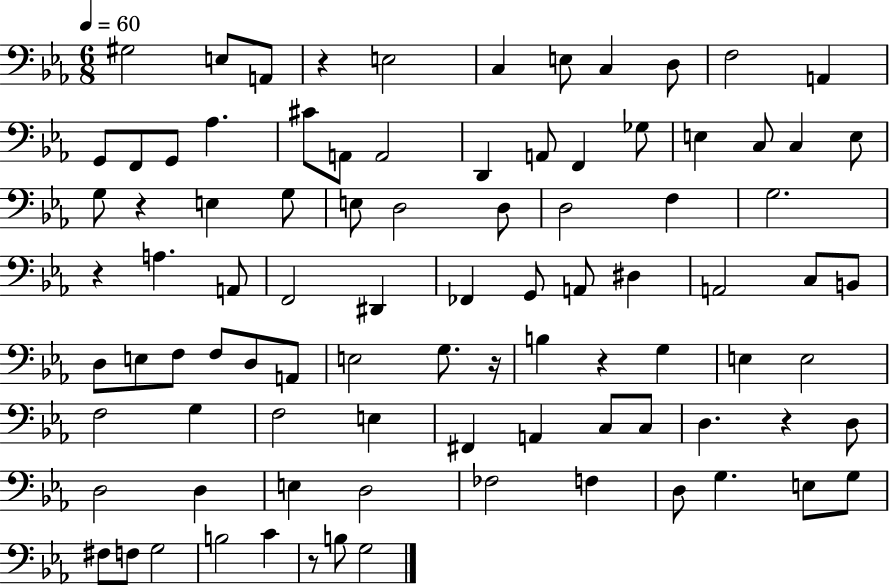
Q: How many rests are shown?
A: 7